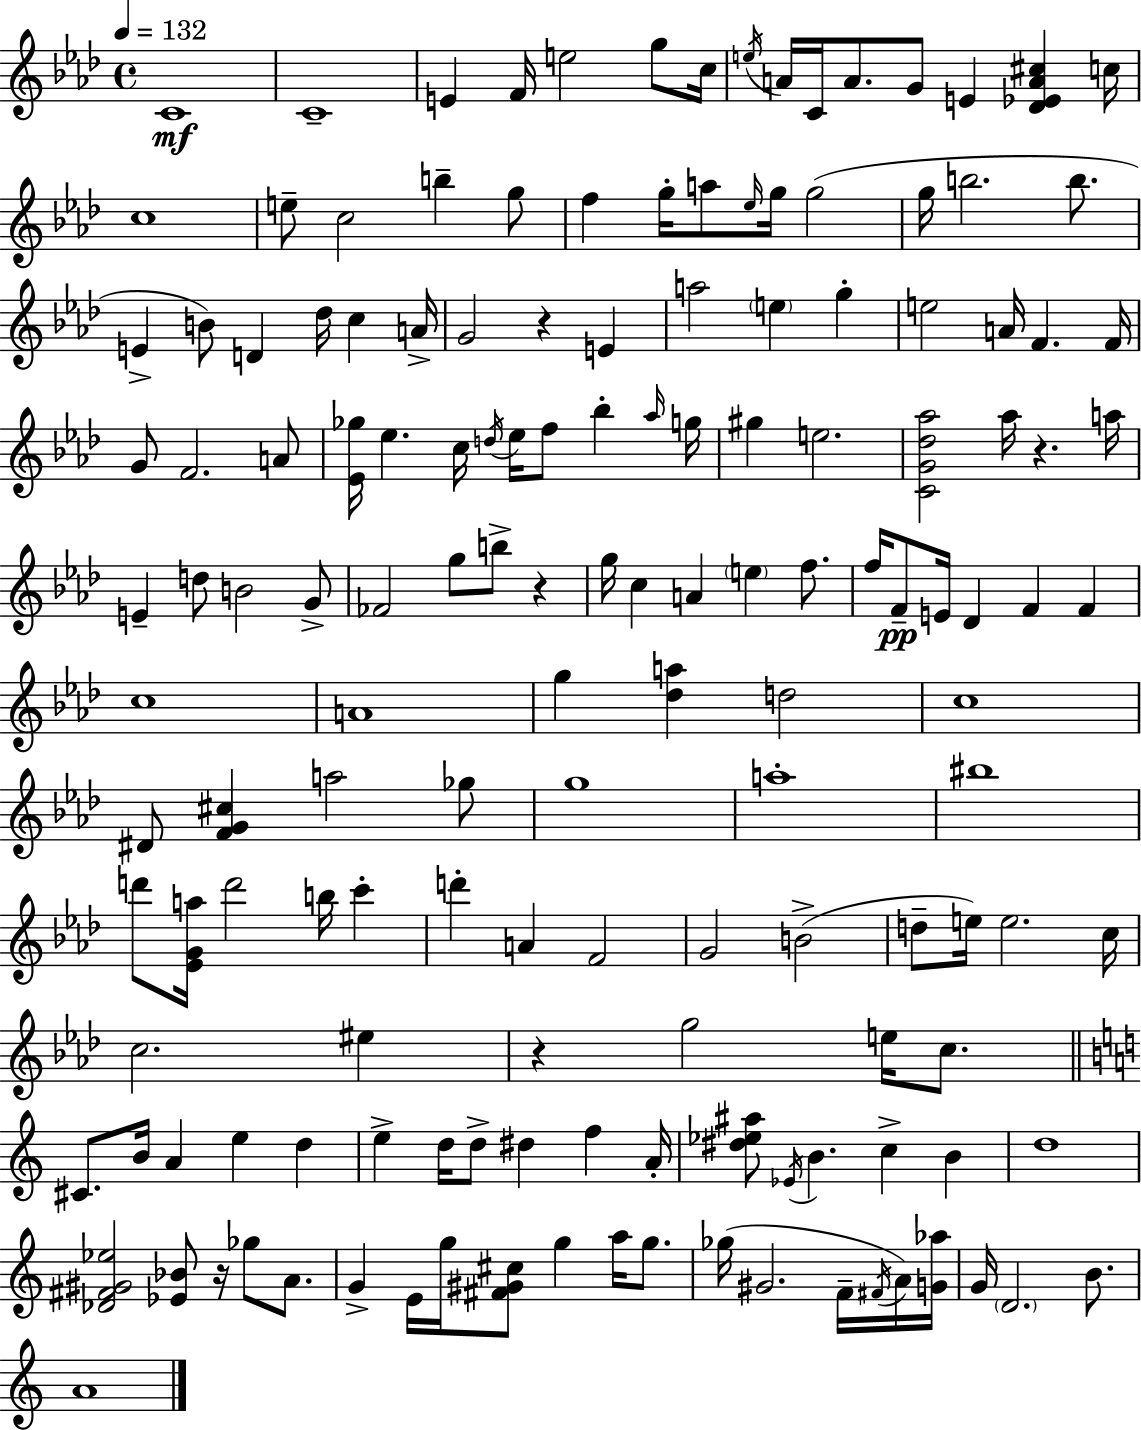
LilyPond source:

{
  \clef treble
  \time 4/4
  \defaultTimeSignature
  \key aes \major
  \tempo 4 = 132
  c'1\mf | c'1-- | e'4 f'16 e''2 g''8 c''16 | \acciaccatura { e''16 } a'16 c'16 a'8. g'8 e'4 <des' ees' a' cis''>4 c''16 | \break c''1 | e''8-- c''2 b''4-- g''8 | f''4 g''16-. a''8 \grace { ees''16 } g''16 g''2( | g''16 b''2. b''8. | \break e'4-> b'8) d'4 des''16 c''4 a'16-> | g'2 r4 e'4 | a''2 \parenthesize e''4 g''4-. | e''2 a'16 f'4. f'16 | \break g'8 f'2. a'8 | <ees' ges''>16 ees''4. c''16 \acciaccatura { d''16 } ees''16 f''8 bes''4-. \grace { aes''16 } g''16 | gis''4 e''2. | <c' g' des'' aes''>2 aes''16 r4. a''16 | \break e'4-- d''8 b'2 g'8-> | fes'2 g''8 b''8-> r4 | g''16 c''4 a'4 \parenthesize e''4 f''8. | f''16 f'8--\pp e'16 des'4 f'4 f'4 | \break c''1 | a'1 | g''4 <des'' a''>4 d''2 | c''1 | \break dis'8 <f' g' cis''>4 a''2 ges''8 | g''1 | a''1-. | bis''1 | \break d'''8 <ees' g' a''>16 d'''2 b''16 c'''4-. | d'''4-. a'4 f'2 | g'2 b'2->( | d''8-- e''16) e''2. c''16 | \break c''2. eis''4 | r4 g''2 e''16 c''8. | \bar "||" \break \key c \major cis'8. b'16 a'4 e''4 d''4 | e''4-> d''16 d''8-> dis''4 f''4 a'16-. | <dis'' ees'' ais''>8 \acciaccatura { ees'16 } b'4. c''4-> b'4 | d''1 | \break <des' fis' gis' ees''>2 <ees' bes'>8 r16 ges''8 a'8. | g'4-> e'16 g''16 <fis' gis' cis''>8 g''4 a''16 g''8. | ges''16( gis'2. f'16-- \acciaccatura { fis'16 }) a'16 <g' aes''>16 | g'16 \parenthesize d'2. b'8. | \break a'1 | \bar "|."
}